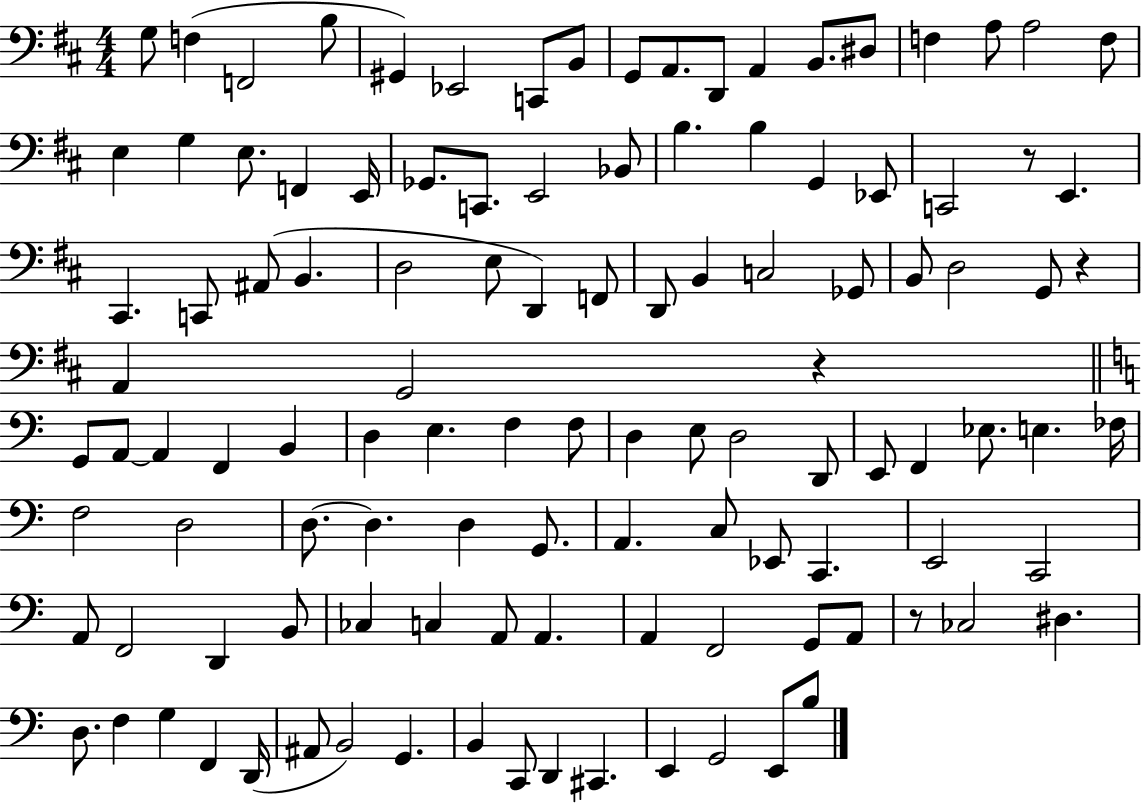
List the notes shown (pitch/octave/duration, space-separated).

G3/e F3/q F2/h B3/e G#2/q Eb2/h C2/e B2/e G2/e A2/e. D2/e A2/q B2/e. D#3/e F3/q A3/e A3/h F3/e E3/q G3/q E3/e. F2/q E2/s Gb2/e. C2/e. E2/h Bb2/e B3/q. B3/q G2/q Eb2/e C2/h R/e E2/q. C#2/q. C2/e A#2/e B2/q. D3/h E3/e D2/q F2/e D2/e B2/q C3/h Gb2/e B2/e D3/h G2/e R/q A2/q G2/h R/q G2/e A2/e A2/q F2/q B2/q D3/q E3/q. F3/q F3/e D3/q E3/e D3/h D2/e E2/e F2/q Eb3/e. E3/q. Fb3/s F3/h D3/h D3/e. D3/q. D3/q G2/e. A2/q. C3/e Eb2/e C2/q. E2/h C2/h A2/e F2/h D2/q B2/e Cb3/q C3/q A2/e A2/q. A2/q F2/h G2/e A2/e R/e Cb3/h D#3/q. D3/e. F3/q G3/q F2/q D2/s A#2/e B2/h G2/q. B2/q C2/e D2/q C#2/q. E2/q G2/h E2/e B3/e